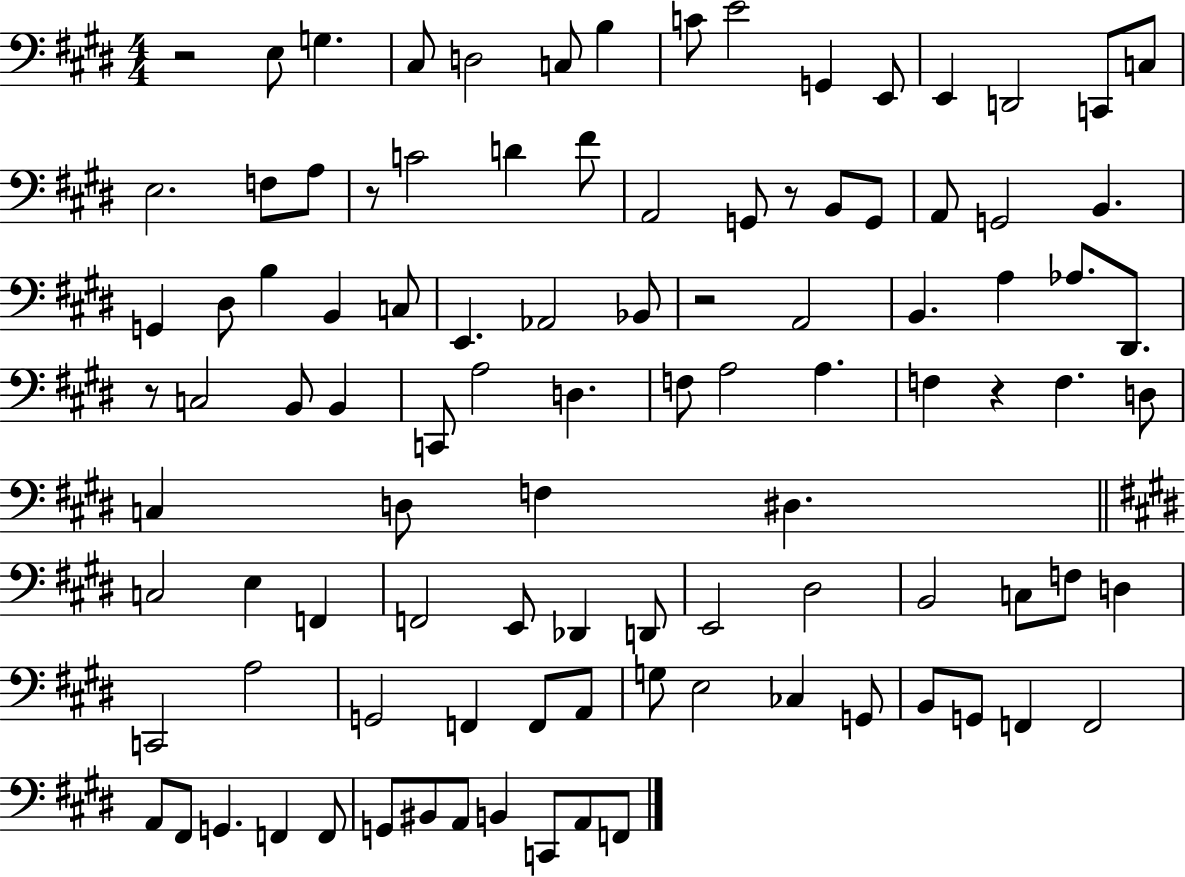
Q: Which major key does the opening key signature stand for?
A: E major